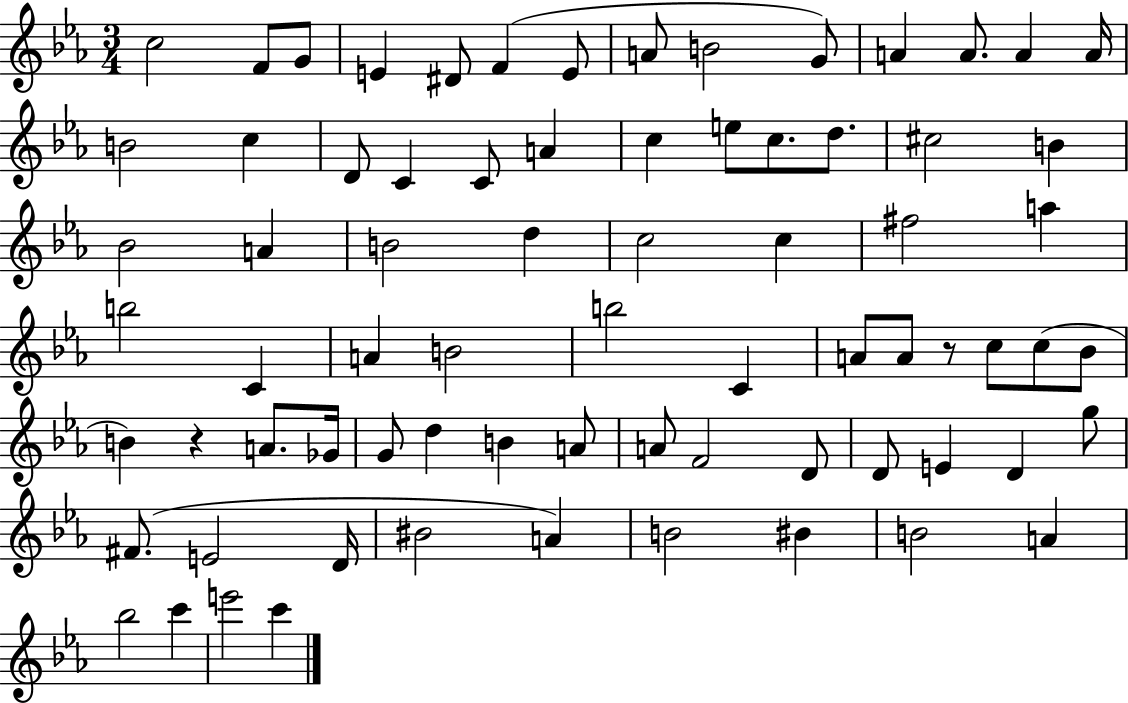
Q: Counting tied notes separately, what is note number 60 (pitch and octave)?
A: F#4